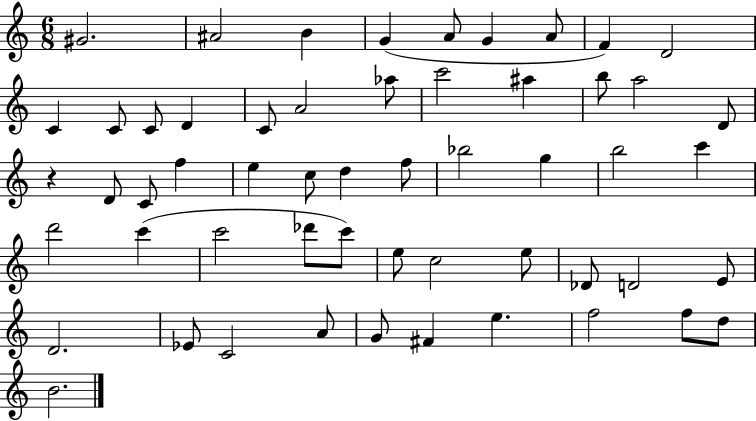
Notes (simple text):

G#4/h. A#4/h B4/q G4/q A4/e G4/q A4/e F4/q D4/h C4/q C4/e C4/e D4/q C4/e A4/h Ab5/e C6/h A#5/q B5/e A5/h D4/e R/q D4/e C4/e F5/q E5/q C5/e D5/q F5/e Bb5/h G5/q B5/h C6/q D6/h C6/q C6/h Db6/e C6/e E5/e C5/h E5/e Db4/e D4/h E4/e D4/h. Eb4/e C4/h A4/e G4/e F#4/q E5/q. F5/h F5/e D5/e B4/h.